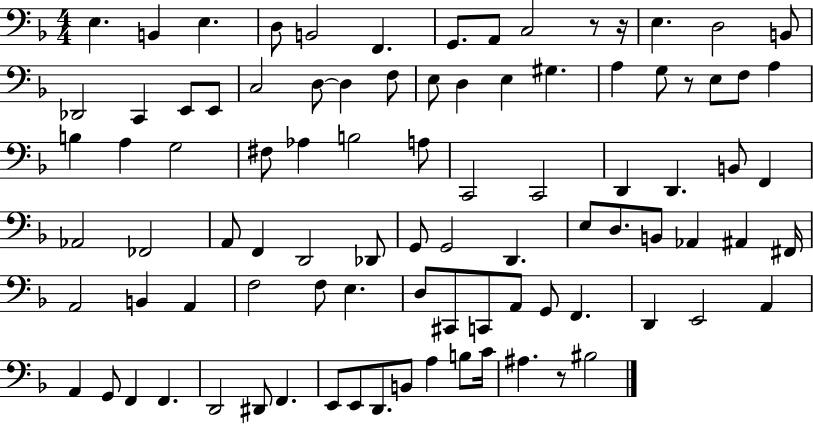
{
  \clef bass
  \numericTimeSignature
  \time 4/4
  \key f \major
  e4. b,4 e4. | d8 b,2 f,4. | g,8. a,8 c2 r8 r16 | e4. d2 b,8 | \break des,2 c,4 e,8 e,8 | c2 d8~ d4 f8 | e8 d4 e4 gis4. | a4 g8 r8 e8 f8 a4 | \break b4 a4 g2 | fis8 aes4 b2 a8 | c,2 c,2 | d,4 d,4. b,8 f,4 | \break aes,2 fes,2 | a,8 f,4 d,2 des,8 | g,8 g,2 d,4. | e8 d8. b,8 aes,4 ais,4 fis,16 | \break a,2 b,4 a,4 | f2 f8 e4. | d8 cis,8 c,8 a,8 g,8 f,4. | d,4 e,2 a,4 | \break a,4 g,8 f,4 f,4. | d,2 dis,8 f,4. | e,8 e,8 d,8. b,8 a4 b8 c'16 | ais4. r8 bis2 | \break \bar "|."
}